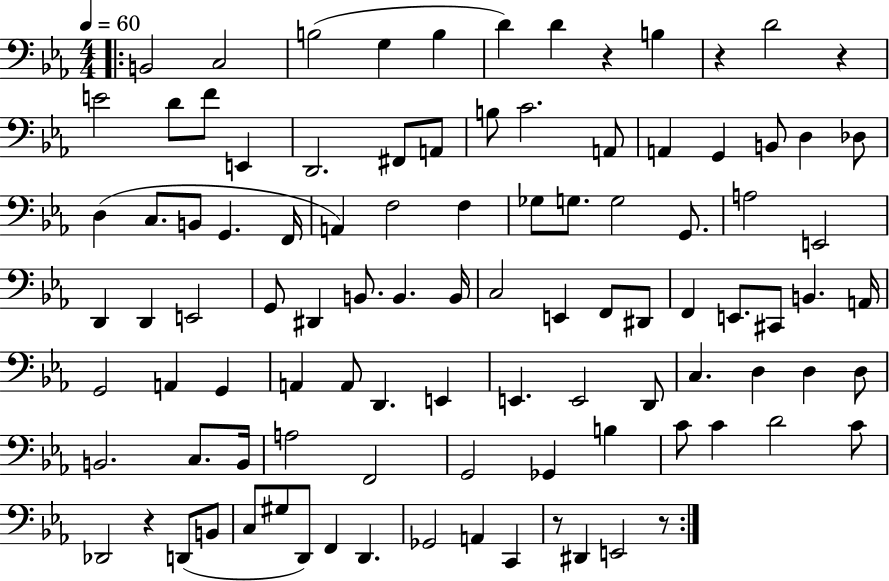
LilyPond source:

{
  \clef bass
  \numericTimeSignature
  \time 4/4
  \key ees \major
  \tempo 4 = 60
  \repeat volta 2 { \bar ".|:" b,2 c2 | b2( g4 b4 | d'4) d'4 r4 b4 | r4 d'2 r4 | \break e'2 d'8 f'8 e,4 | d,2. fis,8 a,8 | b8 c'2. a,8 | a,4 g,4 b,8 d4 des8 | \break d4( c8. b,8 g,4. f,16 | a,4) f2 f4 | ges8 g8. g2 g,8. | a2 e,2 | \break d,4 d,4 e,2 | g,8 dis,4 b,8. b,4. b,16 | c2 e,4 f,8 dis,8 | f,4 e,8. cis,8 b,4. a,16 | \break g,2 a,4 g,4 | a,4 a,8 d,4. e,4 | e,4. e,2 d,8 | c4. d4 d4 d8 | \break b,2. c8. b,16 | a2 f,2 | g,2 ges,4 b4 | c'8 c'4 d'2 c'8 | \break des,2 r4 d,8( b,8 | c8 gis8 d,8) f,4 d,4. | ges,2 a,4 c,4 | r8 dis,4 e,2 r8 | \break }
}